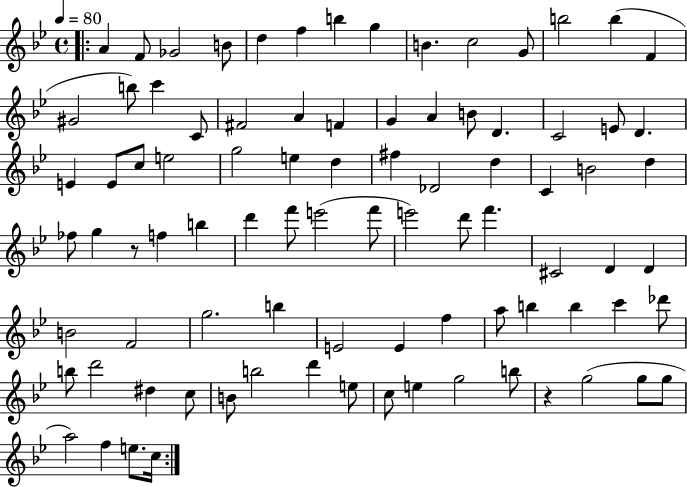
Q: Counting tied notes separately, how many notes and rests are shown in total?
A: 88